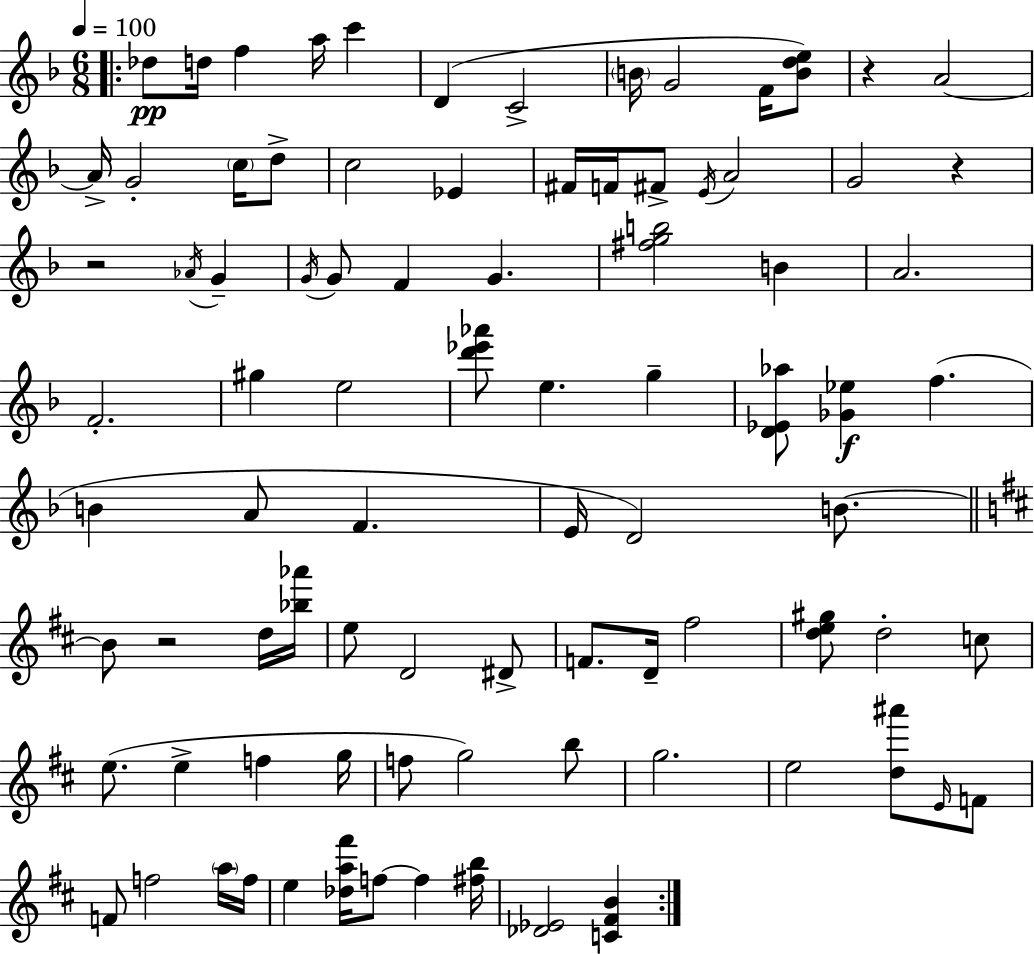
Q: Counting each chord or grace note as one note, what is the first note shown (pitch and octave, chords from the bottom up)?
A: Db5